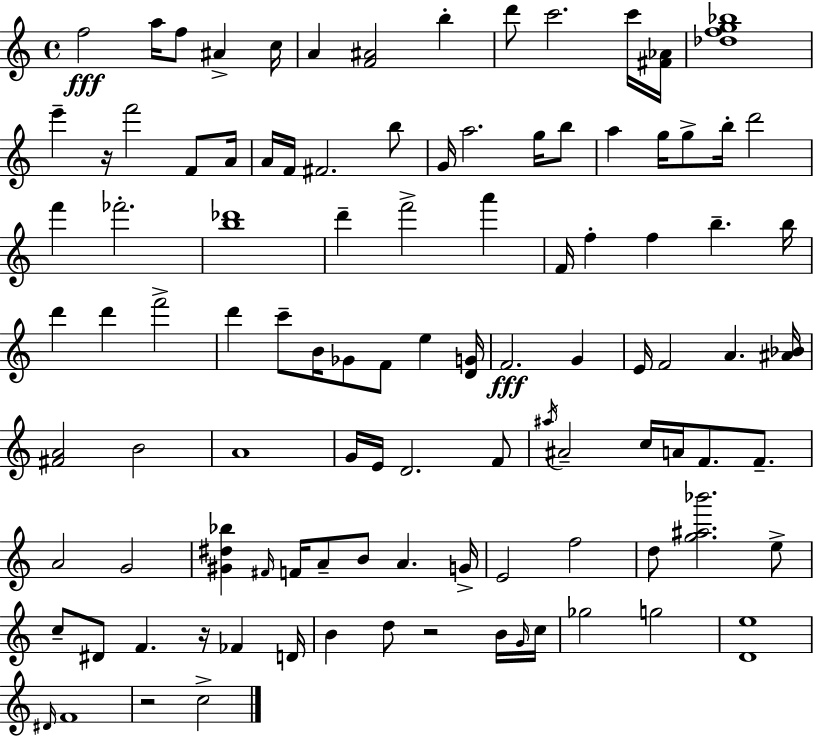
{
  \clef treble
  \time 4/4
  \defaultTimeSignature
  \key a \minor
  f''2\fff a''16 f''8 ais'4-> c''16 | a'4 <f' ais'>2 b''4-. | d'''8 c'''2. c'''16 <fis' aes'>16 | <des'' f'' g'' bes''>1 | \break e'''4-- r16 f'''2 f'8 a'16 | a'16 f'16 fis'2. b''8 | g'16 a''2. g''16 b''8 | a''4 g''16 g''8-> b''16-. d'''2 | \break f'''4 fes'''2.-. | <b'' des'''>1 | d'''4-- f'''2-> a'''4 | f'16 f''4-. f''4 b''4.-- b''16 | \break d'''4 d'''4 f'''2-> | d'''4 c'''8-- b'16 ges'8 f'8 e''4 <d' g'>16 | f'2.\fff g'4 | e'16 f'2 a'4. <ais' bes'>16 | \break <fis' a'>2 b'2 | a'1 | g'16 e'16 d'2. f'8 | \acciaccatura { ais''16 } ais'2-- c''16 a'16 f'8. f'8.-- | \break a'2 g'2 | <gis' dis'' bes''>4 \grace { fis'16 } f'16 a'8-- b'8 a'4. g'16-> | e'2 f''2 | d''8 <g'' ais'' bes'''>2. e''8-> | \break c''8-- dis'8 f'4. r16 fes'4 d'16 | b'4 d''8 r2 b'16 \grace { g'16 } c''16 | ges''2 g''2 | <d' e''>1 | \break \grace { dis'16 } f'1 | r2 c''2-> | \bar "|."
}